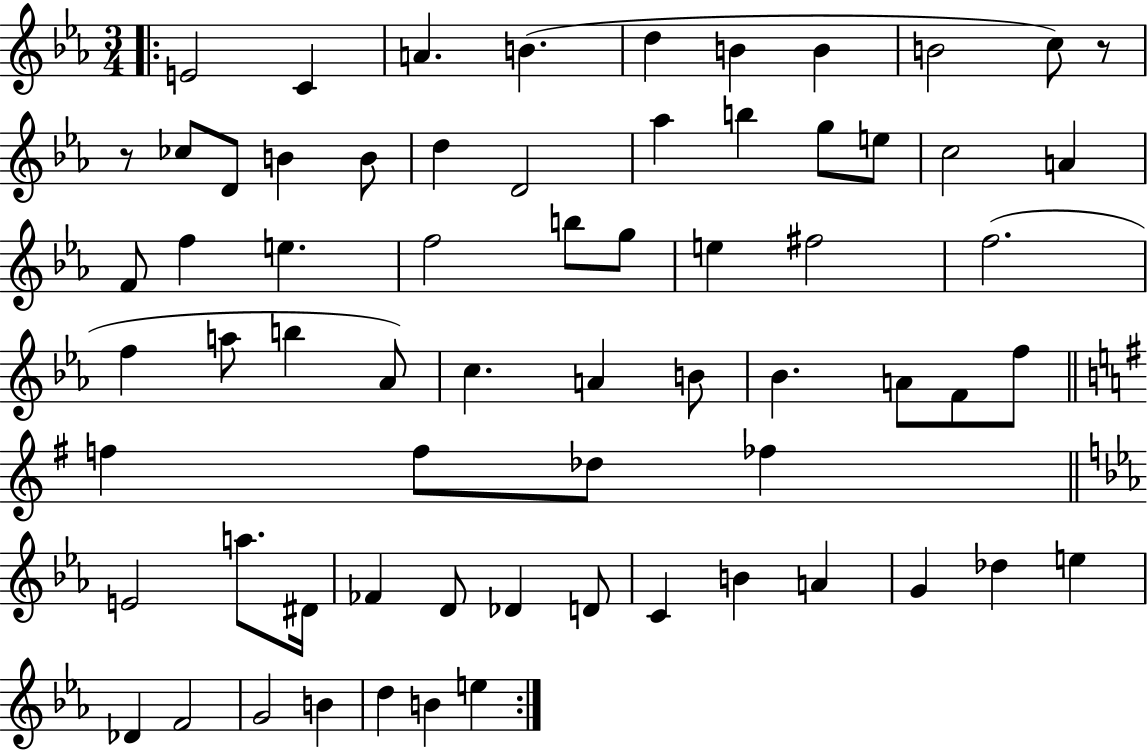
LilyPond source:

{
  \clef treble
  \numericTimeSignature
  \time 3/4
  \key ees \major
  \repeat volta 2 { \bar ".|:" e'2 c'4 | a'4. b'4.( | d''4 b'4 b'4 | b'2 c''8) r8 | \break r8 ces''8 d'8 b'4 b'8 | d''4 d'2 | aes''4 b''4 g''8 e''8 | c''2 a'4 | \break f'8 f''4 e''4. | f''2 b''8 g''8 | e''4 fis''2 | f''2.( | \break f''4 a''8 b''4 aes'8) | c''4. a'4 b'8 | bes'4. a'8 f'8 f''8 | \bar "||" \break \key e \minor f''4 f''8 des''8 fes''4 | \bar "||" \break \key c \minor e'2 a''8. dis'16 | fes'4 d'8 des'4 d'8 | c'4 b'4 a'4 | g'4 des''4 e''4 | \break des'4 f'2 | g'2 b'4 | d''4 b'4 e''4 | }
}